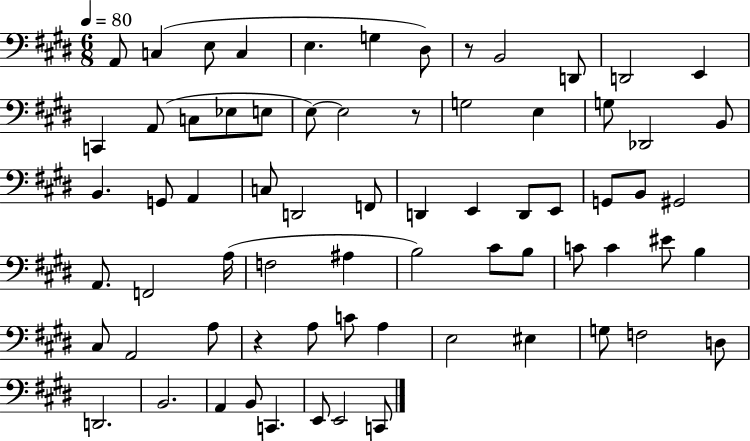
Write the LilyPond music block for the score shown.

{
  \clef bass
  \numericTimeSignature
  \time 6/8
  \key e \major
  \tempo 4 = 80
  a,8 c4( e8 c4 | e4. g4 dis8) | r8 b,2 d,8 | d,2 e,4 | \break c,4 a,8( c8 ees8 e8 | e8~) e2 r8 | g2 e4 | g8 des,2 b,8 | \break b,4. g,8 a,4 | c8 d,2 f,8 | d,4 e,4 d,8 e,8 | g,8 b,8 gis,2 | \break a,8. f,2 a16( | f2 ais4 | b2) cis'8 b8 | c'8 c'4 eis'8 b4 | \break cis8 a,2 a8 | r4 a8 c'8 a4 | e2 eis4 | g8 f2 d8 | \break d,2. | b,2. | a,4 b,8 c,4. | e,8 e,2 c,8 | \break \bar "|."
}